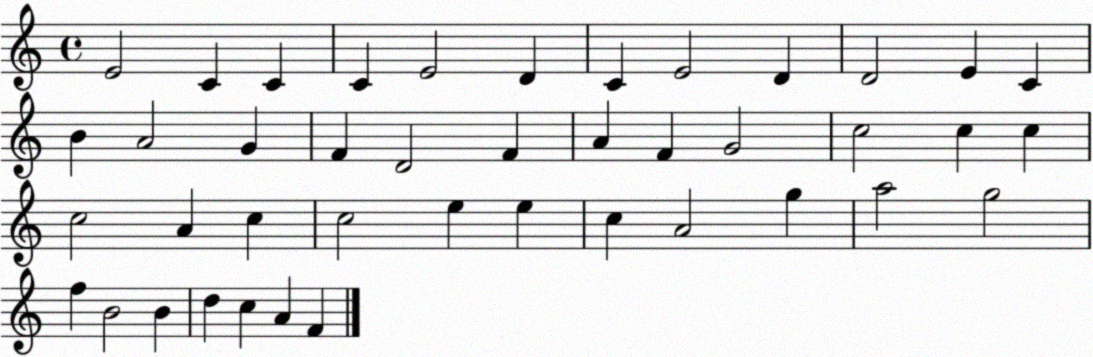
X:1
T:
M:C
L:1/8
K:C
E4 C2 C2 | C2 E4 D2 | C2 E4 D2 | D4 E2 C2 |
B2 A4 G2 | F2 D4 F2 | A2 F2 G4 | c4 c2 c2 |
c4 A2 c2 | c4 e2 e2 | c2 A4 g2 | a4 g4 |
f2 B4 B2 | d2 c2 A2 F2 |]